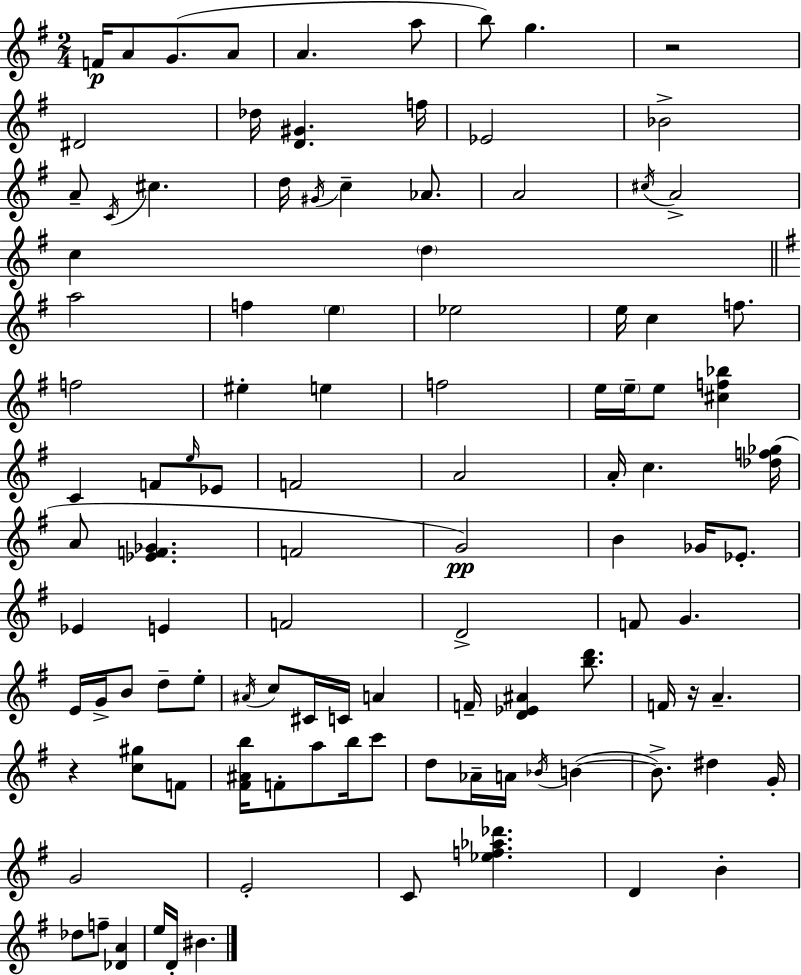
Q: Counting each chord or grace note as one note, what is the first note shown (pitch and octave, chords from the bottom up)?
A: F4